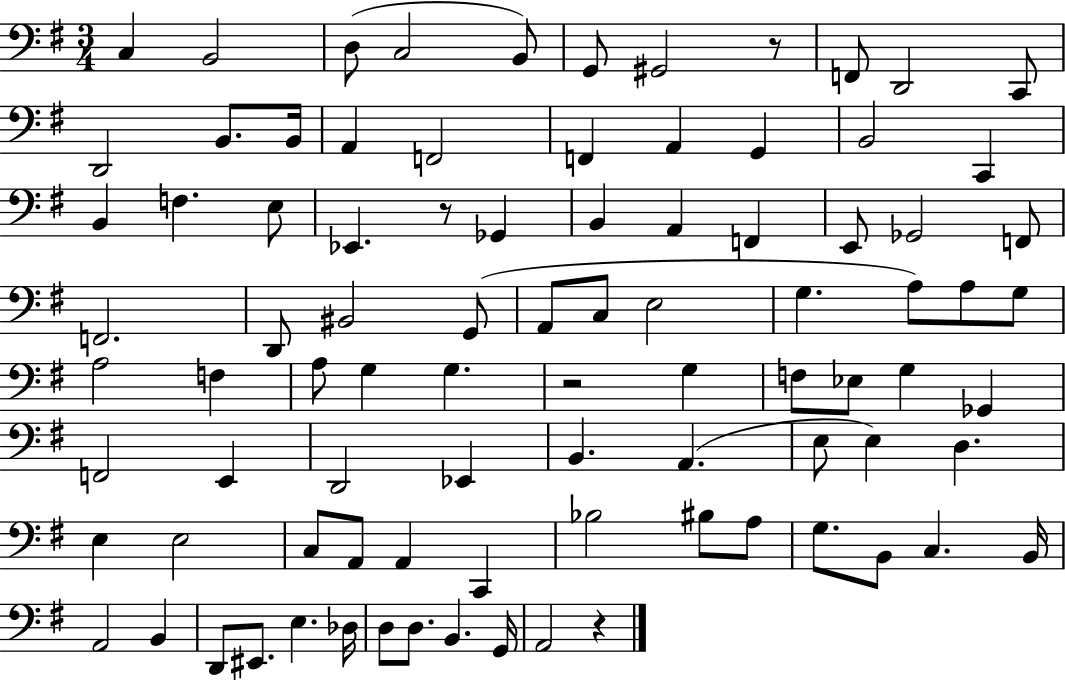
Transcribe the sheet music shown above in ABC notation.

X:1
T:
M:3/4
L:1/8
K:G clef=bass
C,2 B,,4 | (D, C,4 B,,) | G,, ^G,,4 z | =F,, D,,4 C,, |
D,,4 B,,3/2 B,,/2 | A,,2 =F,,4 | =F,,2 A,,2 G,,2 | B,,4 C,,2 |
B,,2 =F,3 E, | _E,,3 z _G,,2 | B,,2 A,,2 =F,,2 | E,, _G,,4 =F,, |
=F,,6 | D,, ^B,,4 (G,, | A,, C, E,4 | G,3 A,) A, G, |
A,4 =F,2 | A, G,2 G,3 | z4 G,2 | =F, _E, G,2 _G,,2 |
=F,,4 E,,2 | D,,4 _E,,2 | B,,3 (A,,3 | E, E,2) D,3 |
E,2 E,4 | C, A,, A,,2 C,,2 | _B,4 ^B, A, | G,3/2 B,, C,3 B,,/2 |
A,,4 B,,2 | D,, ^E,,3/2 =E,3 _D,/2 | D, D,3/2 B,,3 G,,/2 | A,,4 z2 |]